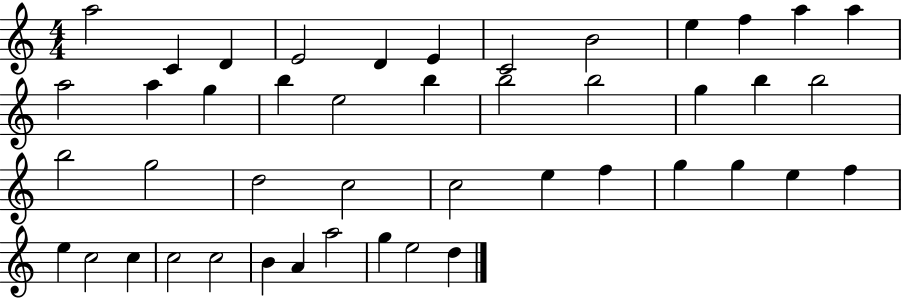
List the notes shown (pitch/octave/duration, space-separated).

A5/h C4/q D4/q E4/h D4/q E4/q C4/h B4/h E5/q F5/q A5/q A5/q A5/h A5/q G5/q B5/q E5/h B5/q B5/h B5/h G5/q B5/q B5/h B5/h G5/h D5/h C5/h C5/h E5/q F5/q G5/q G5/q E5/q F5/q E5/q C5/h C5/q C5/h C5/h B4/q A4/q A5/h G5/q E5/h D5/q